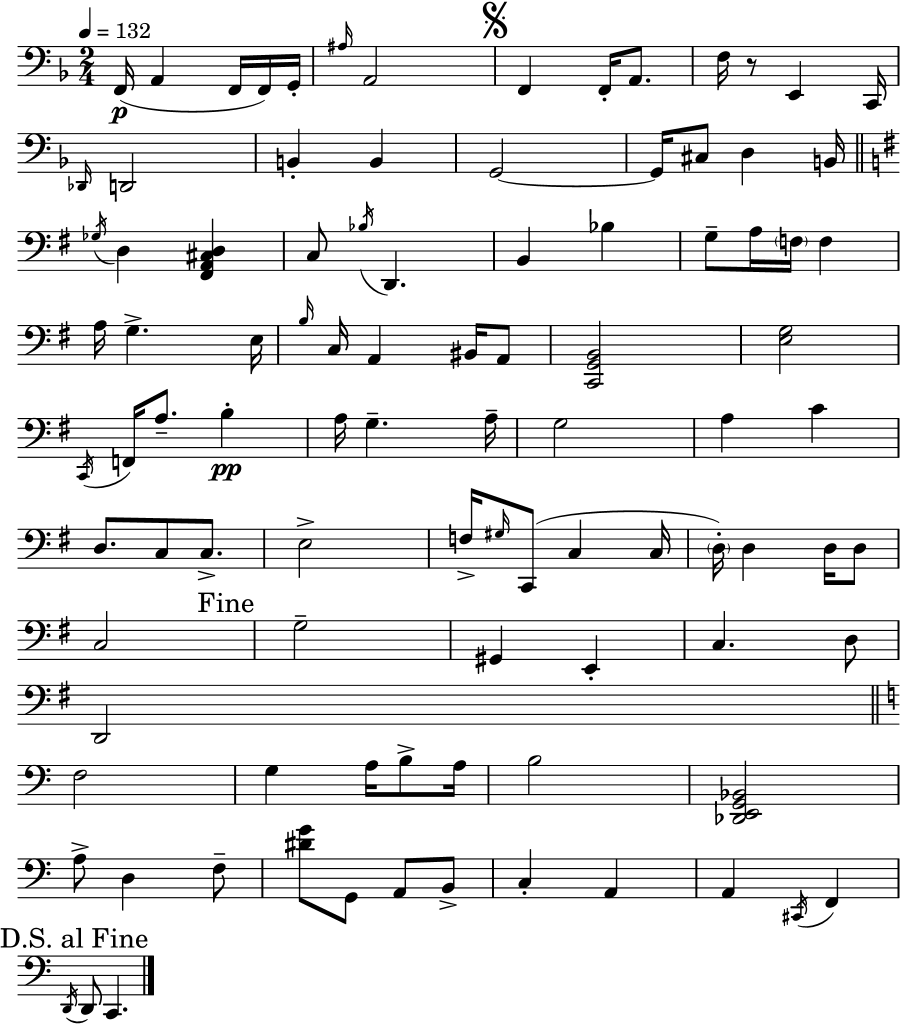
F2/s A2/q F2/s F2/s G2/s {A#3/s} A2/h F2/q F2/s A2/e. F3/s R/e E2/q C2/s {Db2/s} D2/h B2/q B2/q G2/h G2/s C#3/e D3/q B2/s {Gb3/s} D3/q [F#2,A2,C#3,D3]/q C3/e {Bb3/s} D2/q. B2/q Bb3/q G3/e A3/s F3/s F3/q A3/s G3/q. E3/s {B3/s} C3/s A2/q B#2/s A2/e [C2,G2,B2]/h [E3,G3]/h {C2/s} F2/s A3/e. B3/q A3/s G3/q. A3/s G3/h A3/q C4/q D3/e. C3/e C3/e. E3/h F3/s {G#3/s} C2/e C3/q C3/s D3/s D3/q D3/s D3/e C3/h G3/h G#2/q E2/q C3/q. D3/e D2/h F3/h G3/q A3/s B3/e A3/s B3/h [Db2,E2,G2,Bb2]/h A3/e D3/q F3/e [D#4,G4]/e G2/e A2/e B2/e C3/q A2/q A2/q {C#2/s} F2/q {D2/s} D2/e C2/q.